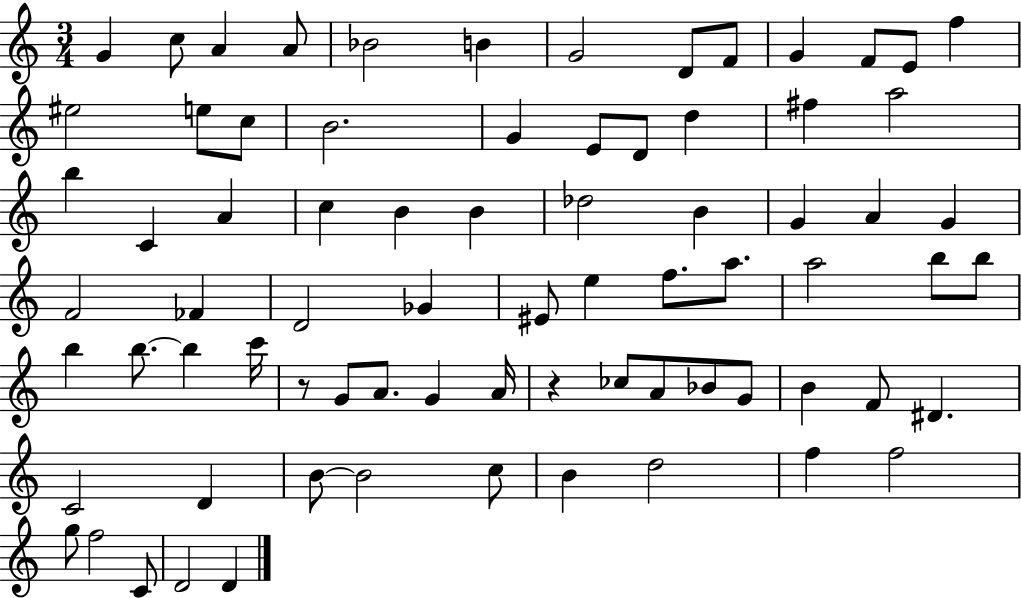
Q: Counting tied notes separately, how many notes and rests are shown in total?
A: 76